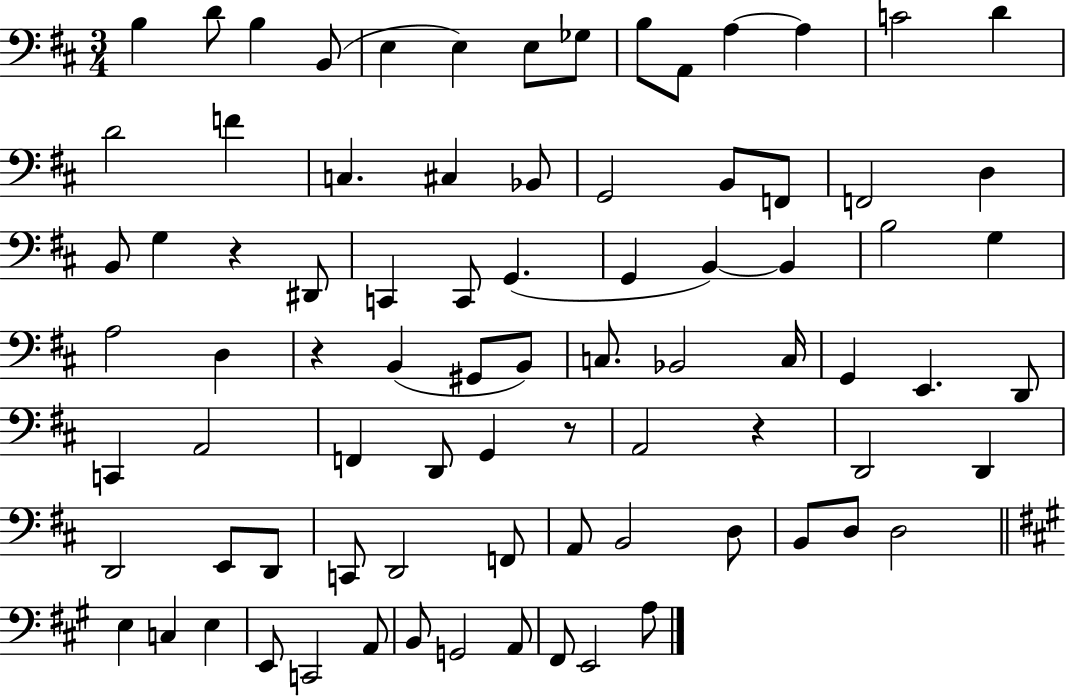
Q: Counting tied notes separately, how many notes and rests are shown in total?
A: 82